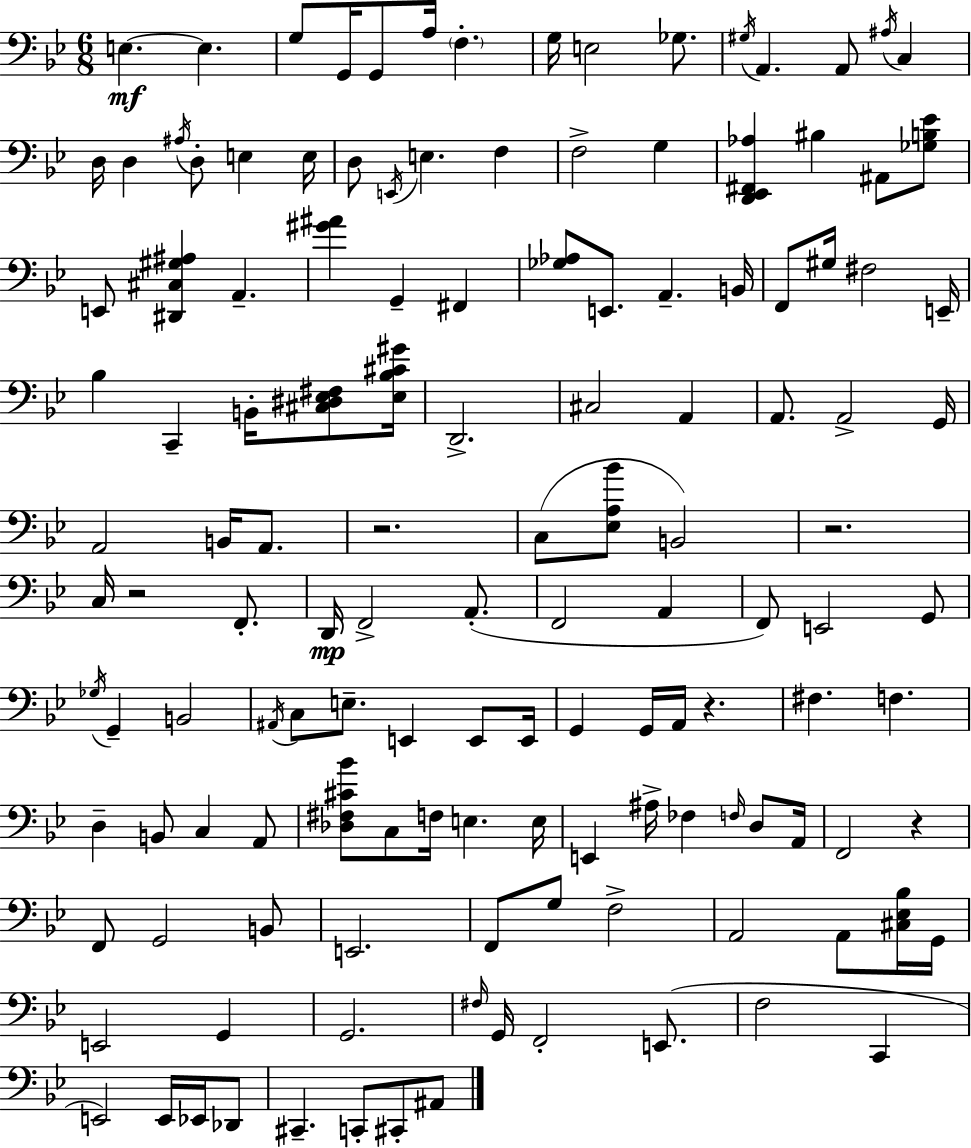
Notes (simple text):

E3/q. E3/q. G3/e G2/s G2/e A3/s F3/q. G3/s E3/h Gb3/e. {G#3/s} A2/q. A2/e {A#3/s} C3/q D3/s D3/q {A#3/s} D3/e E3/q E3/s D3/e {E2/s} E3/q. F3/q F3/h G3/q [D2,Eb2,F#2,Ab3]/q B#3/q A#2/e [Gb3,B3,Eb4]/e E2/e [D#2,C#3,G#3,A#3]/q A2/q. [G#4,A#4]/q G2/q F#2/q [Gb3,Ab3]/e E2/e. A2/q. B2/s F2/e G#3/s F#3/h E2/s Bb3/q C2/q B2/s [C#3,D#3,Eb3,F#3]/e [Eb3,Bb3,C#4,G#4]/s D2/h. C#3/h A2/q A2/e. A2/h G2/s A2/h B2/s A2/e. R/h. C3/e [Eb3,A3,Bb4]/e B2/h R/h. C3/s R/h F2/e. D2/s F2/h A2/e. F2/h A2/q F2/e E2/h G2/e {Gb3/s} G2/q B2/h {A#2/s} C3/e E3/e. E2/q E2/e E2/s G2/q G2/s A2/s R/q. F#3/q. F3/q. D3/q B2/e C3/q A2/e [Db3,F#3,C#4,Bb4]/e C3/e F3/s E3/q. E3/s E2/q A#3/s Fb3/q {F3/s} D3/e A2/s F2/h R/q F2/e G2/h B2/e E2/h. F2/e G3/e F3/h A2/h A2/e [C#3,Eb3,Bb3]/s G2/s E2/h G2/q G2/h. {F#3/s} G2/s F2/h E2/e. F3/h C2/q E2/h E2/s Eb2/s Db2/e C#2/q. C2/e C#2/e A#2/e